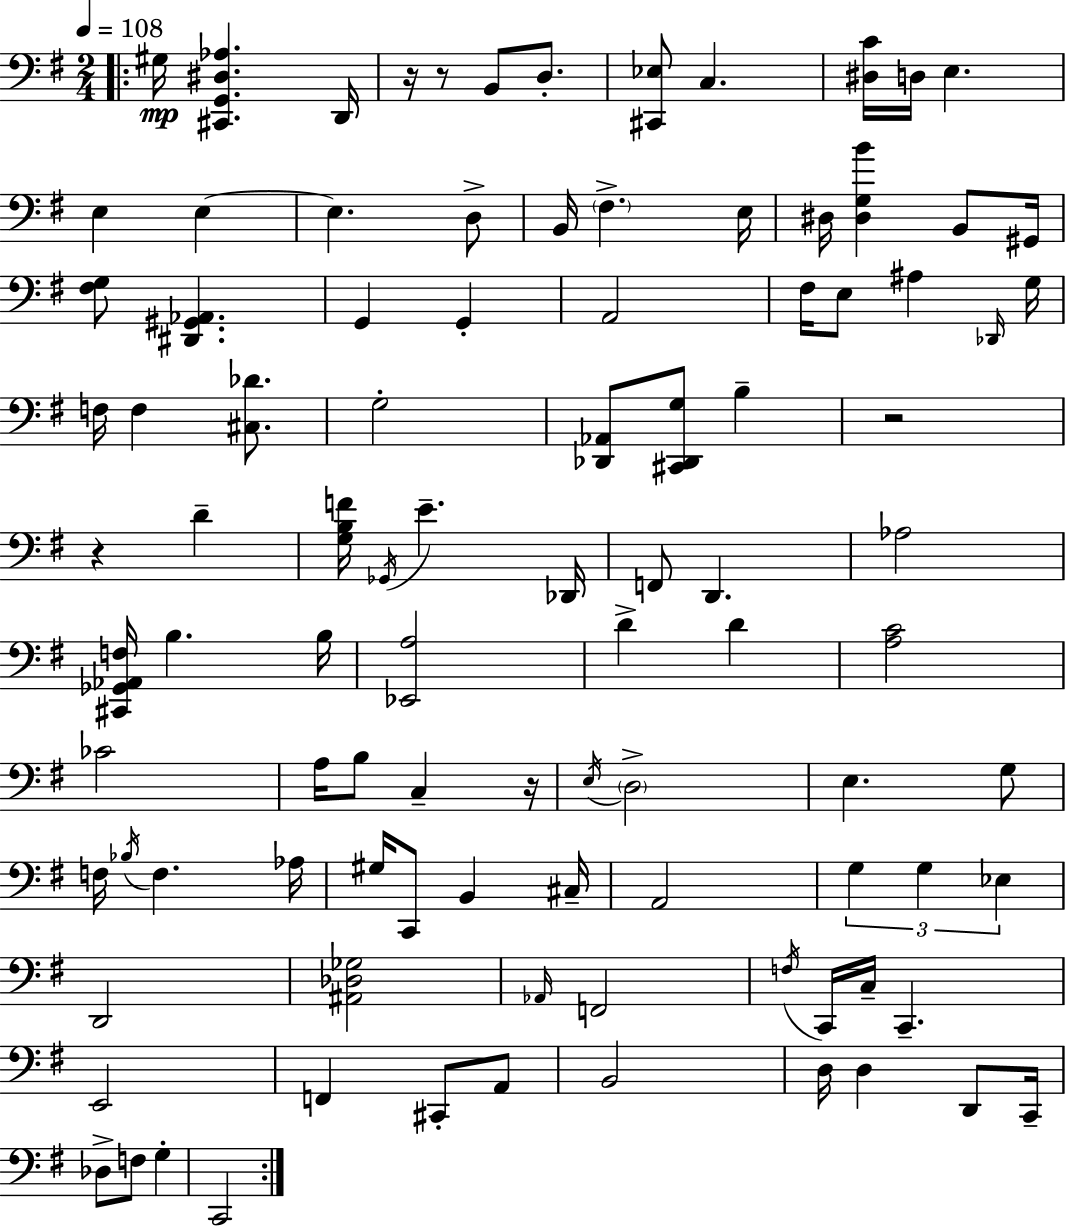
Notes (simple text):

G#3/s [C#2,G2,D#3,Ab3]/q. D2/s R/s R/e B2/e D3/e. [C#2,Eb3]/e C3/q. [D#3,C4]/s D3/s E3/q. E3/q E3/q E3/q. D3/e B2/s F#3/q. E3/s D#3/s [D#3,G3,B4]/q B2/e G#2/s [F#3,G3]/e [D#2,G#2,Ab2]/q. G2/q G2/q A2/h F#3/s E3/e A#3/q {Db2/s} G3/s F3/s F3/q [C#3,Db4]/e. G3/h [Db2,Ab2]/e [C#2,Db2,G3]/e B3/q R/h R/q D4/q [G3,B3,F4]/s {Gb2/s} E4/q. Db2/s F2/e D2/q. Ab3/h [C#2,Gb2,Ab2,F3]/s B3/q. B3/s [Eb2,A3]/h D4/q D4/q [A3,C4]/h Cb4/h A3/s B3/e C3/q R/s {E3/s} D3/h E3/q. G3/e F3/s {Bb3/s} F3/q. Ab3/s G#3/s C2/e B2/q C#3/s A2/h 3(G3/q G3/q Eb3/q) D2/h [A#2,Db3,Gb3]/h {Ab2/s} F2/h {F3/s} C2/s C3/s C2/q. E2/h F2/q C#2/e A2/e B2/h D3/s D3/q D2/e C2/s Db3/e F3/e G3/q C2/h